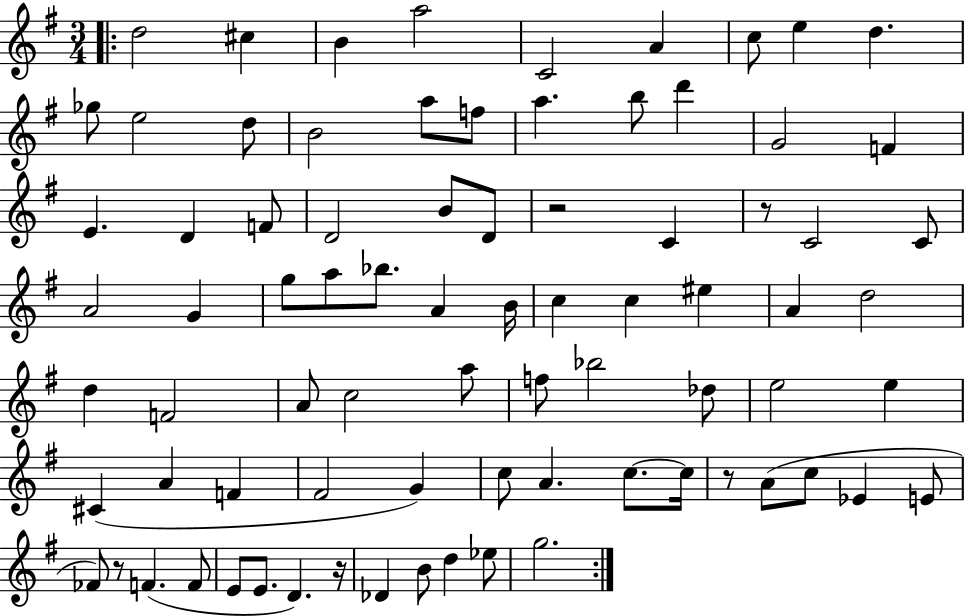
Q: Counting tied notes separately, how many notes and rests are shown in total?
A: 80